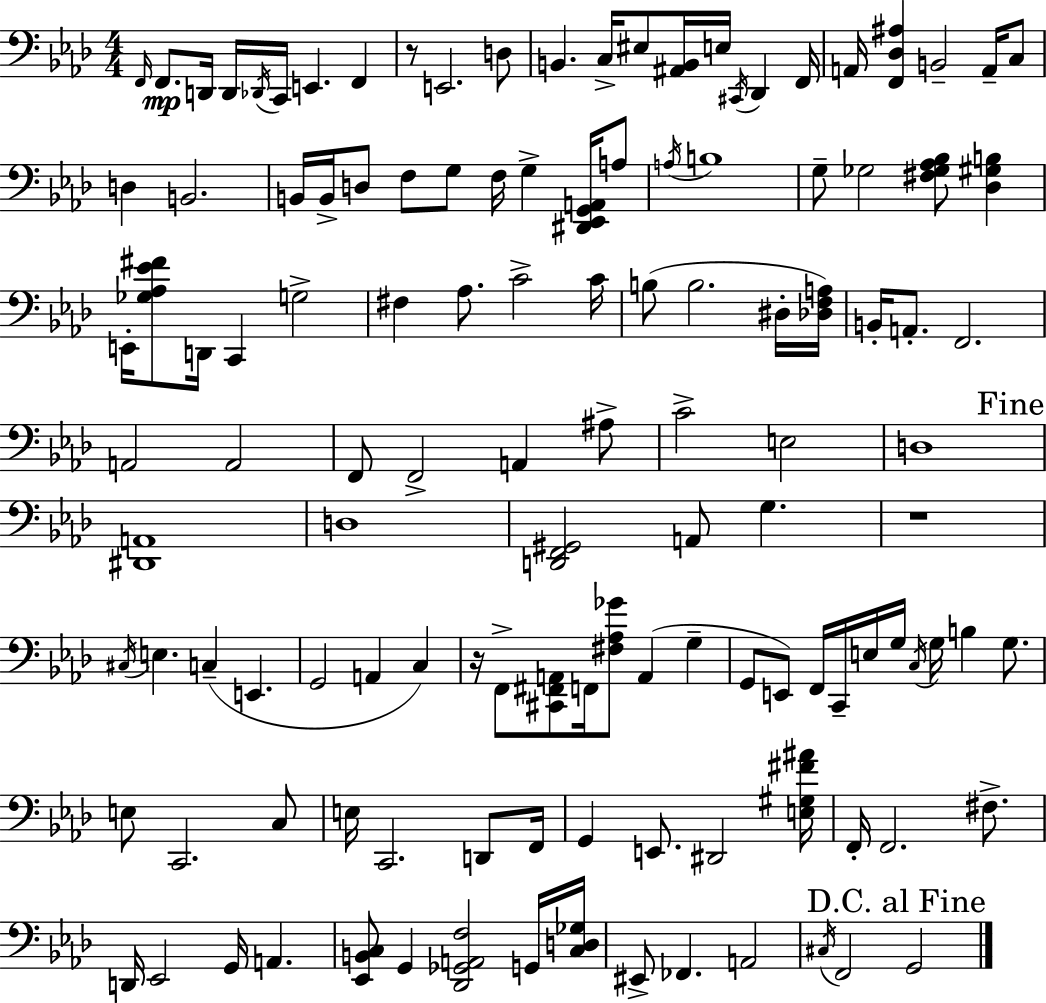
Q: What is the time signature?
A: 4/4